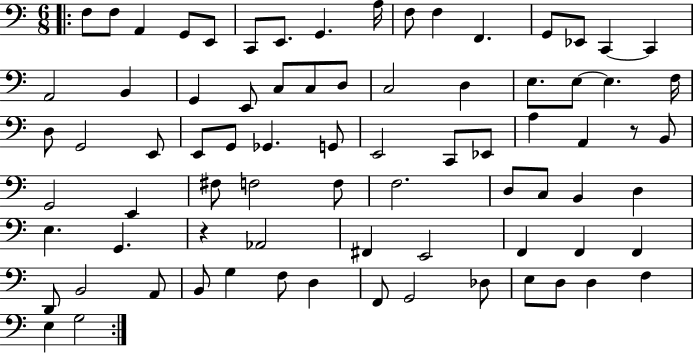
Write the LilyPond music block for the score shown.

{
  \clef bass
  \numericTimeSignature
  \time 6/8
  \key c \major
  \repeat volta 2 { \bar ".|:" f8 f8 a,4 g,8 e,8 | c,8 e,8. g,4. a16 | f8 f4 f,4. | g,8 ees,8 c,4~ c,4 | \break a,2 b,4 | g,4 e,8 c8 c8 d8 | c2 d4 | e8. e8~ e4. f16 | \break d8 g,2 e,8 | e,8 g,8 ges,4. g,8 | e,2 c,8 ees,8 | a4 a,4 r8 b,8 | \break g,2 e,4 | fis8 f2 f8 | f2. | d8 c8 b,4 d4 | \break e4. g,4. | r4 aes,2 | fis,4 e,2 | f,4 f,4 f,4 | \break d,8 b,2 a,8 | b,8 g4 f8 d4 | f,8 g,2 des8 | e8 d8 d4 f4 | \break e4 g2 | }
}